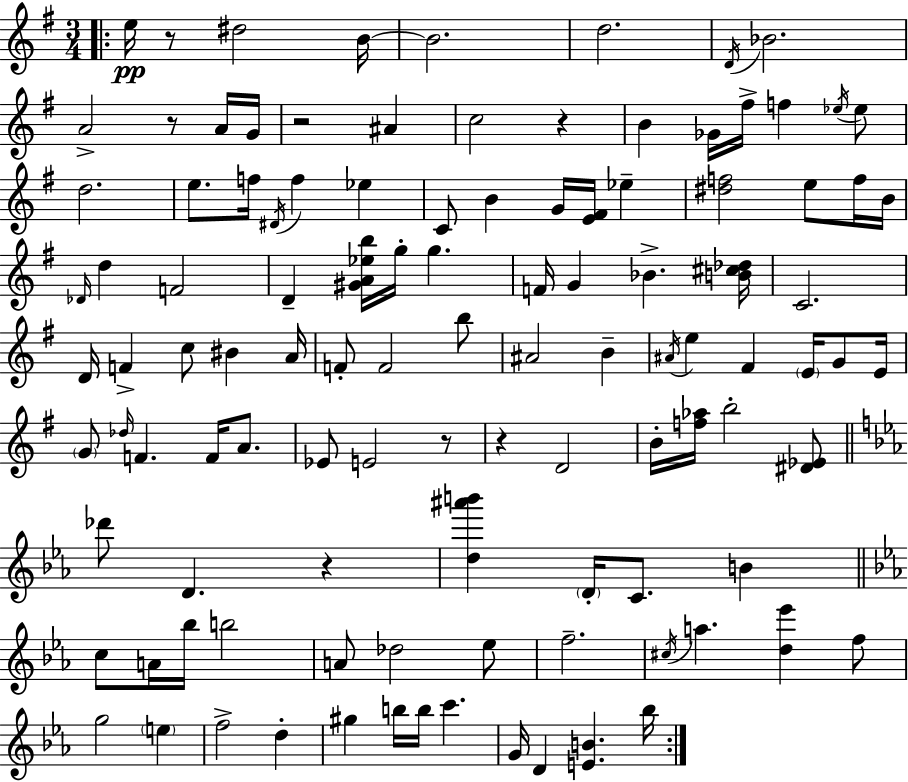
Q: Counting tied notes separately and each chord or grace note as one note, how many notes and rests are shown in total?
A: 110